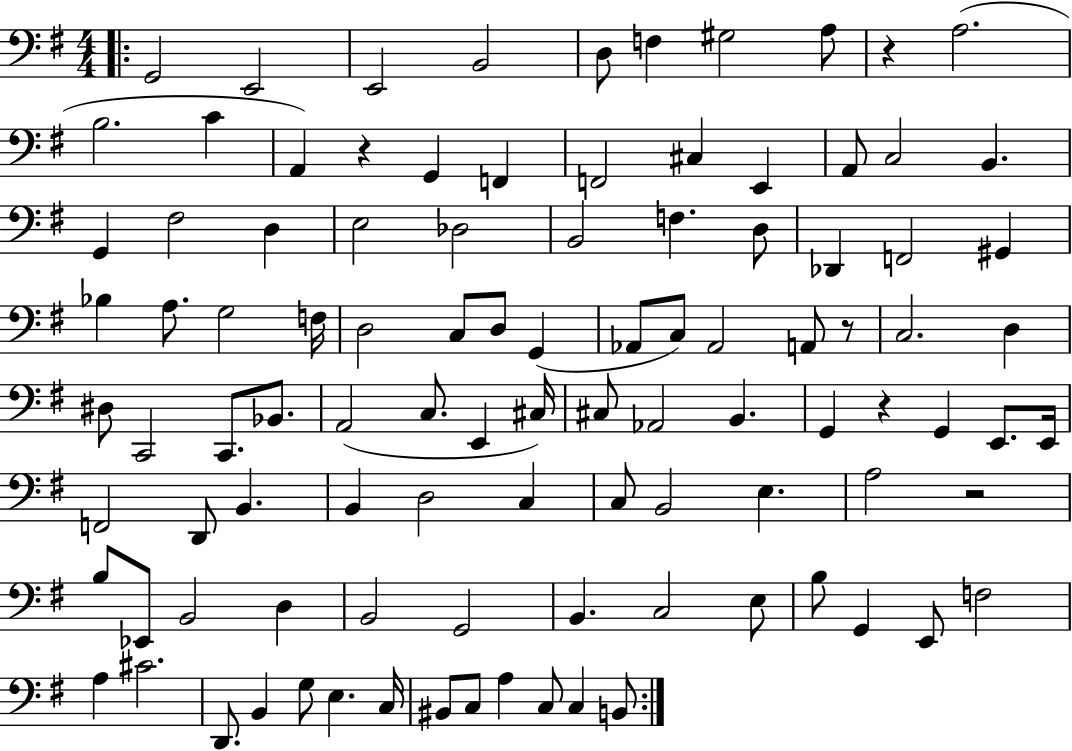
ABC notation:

X:1
T:
M:4/4
L:1/8
K:G clef=bass
|: G,,4 E,,4 | E,,4 B,,4 | D, =F,2 ^G,4 A, | z2 (A,6 |
B,6 C2 | A,,2) z2 G,,2 =F,,2 | =F,,4 ^C,2 E,,2 | A,, C,4 B,,3 |
G,,2 F,4 D,2 | E,4 _D,4 | B,,4 =F,3 D, | _D,,2 =F,,4 ^G,,2 |
_B,2 A,3/2 G,4 =F,/2 | D,4 C, D, (G,,2 | _A,, C,) _A,,4 =A,, z | C,6 D,2 |
^D, C,,4 C,,3/2 _B,,3/2 | (A,,4 C,3/2 E,,2 ^C,/2) | ^C, _A,,4 B,,3 | G,,2 z2 G,,2 E,,3/2 E,,/2 |
=F,,4 D,, B,,3 | B,,2 D,4 C,2 | C, B,,4 E,3 | A,4 z4 |
B, _E,, B,,4 D,2 | B,,4 G,,4 | B,,3 C,4 E, | B, G,,2 E,, =F,4 |
A,2 ^C6 | D,,3/2 B,,2 G, E,3 C,/2 | ^B,, C, A,2 C, C,2 =B,, :|